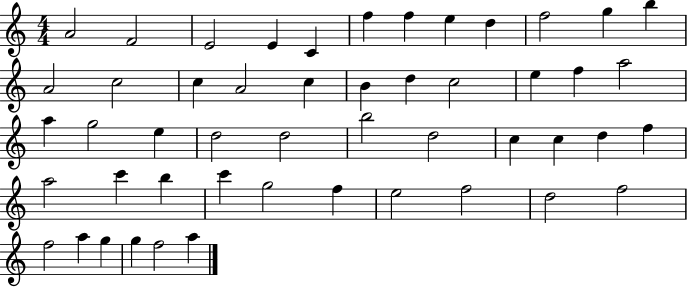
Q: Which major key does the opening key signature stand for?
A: C major